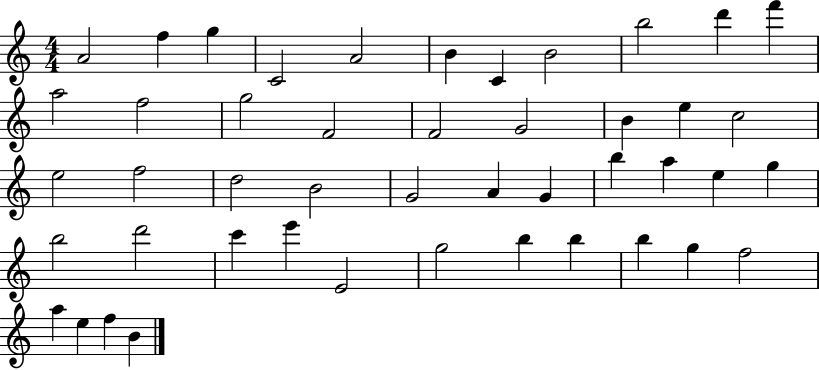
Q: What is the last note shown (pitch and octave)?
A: B4